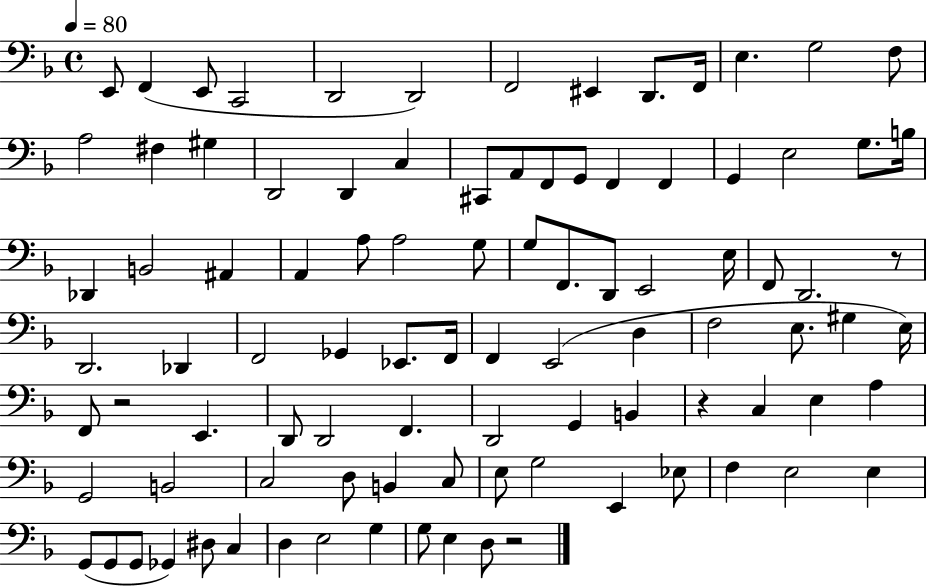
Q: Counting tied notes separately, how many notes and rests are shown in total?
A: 96